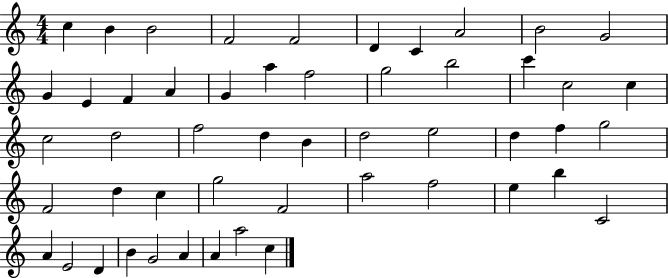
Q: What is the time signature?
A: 4/4